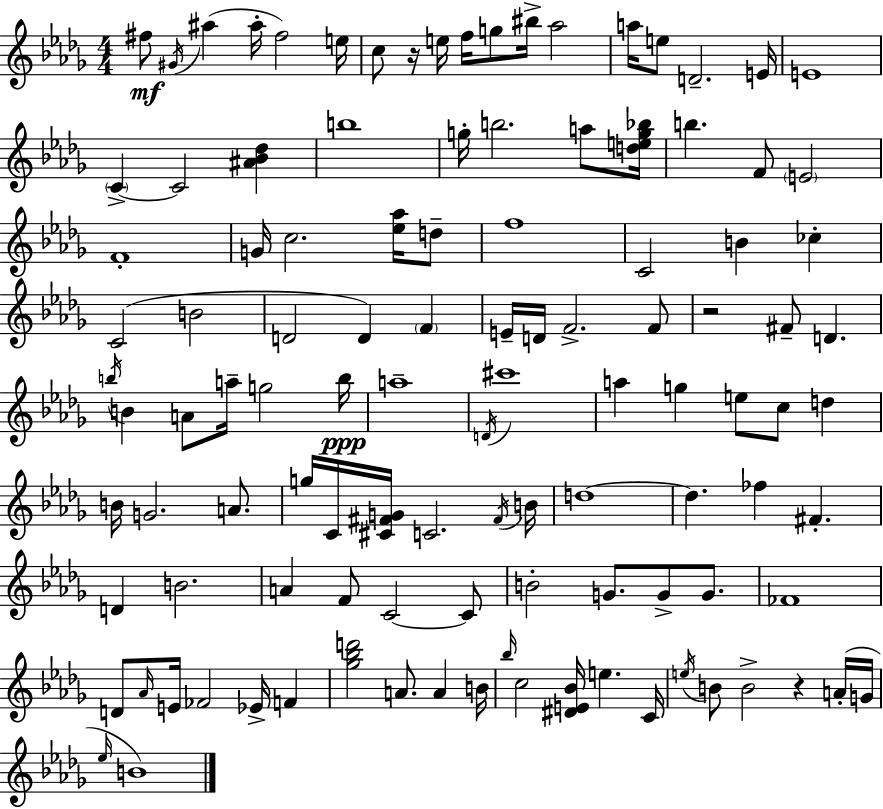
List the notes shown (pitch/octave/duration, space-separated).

F#5/e {G#4/s} A#5/q A#5/s F#5/h E5/s C5/e R/s E5/s F5/s G5/e B#5/s Ab5/h A5/s E5/e D4/h. E4/s E4/w C4/q C4/h [A#4,Bb4,Db5]/q B5/w G5/s B5/h. A5/e [D5,E5,G5,Bb5]/s B5/q. F4/e E4/h F4/w G4/s C5/h. [Eb5,Ab5]/s D5/e F5/w C4/h B4/q Cb5/q C4/h B4/h D4/h D4/q F4/q E4/s D4/s F4/h. F4/e R/h F#4/e D4/q. {B5/s} B4/q A4/e A5/s G5/h B5/s A5/w {D4/s} C#6/w A5/q G5/q E5/e C5/e D5/q B4/s G4/h. A4/e. G5/s C4/s [C#4,F#4,G4]/s C4/h. {F#4/s} B4/s D5/w D5/q. Fb5/q F#4/q. D4/q B4/h. A4/q F4/e C4/h C4/e B4/h G4/e. G4/e G4/e. Fb4/w D4/e {Ab4/s} E4/s Fb4/h Eb4/s F4/q [Gb5,Bb5,D6]/h A4/e. A4/q B4/s {Bb5/s} C5/h [D#4,E4,Bb4]/s E5/q. C4/s {E5/s} B4/e B4/h R/q A4/s G4/s {Eb5/s} B4/w